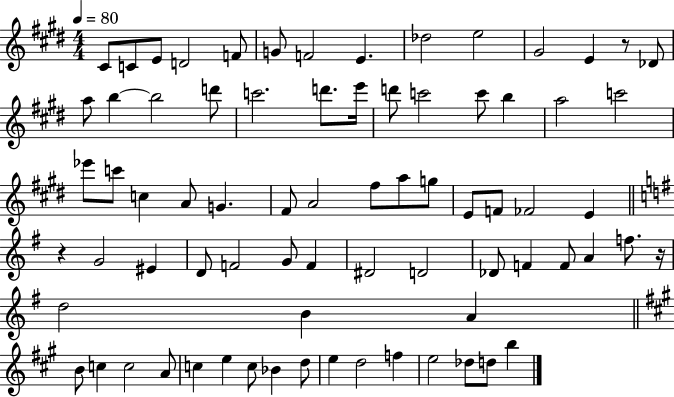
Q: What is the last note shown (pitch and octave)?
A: B5